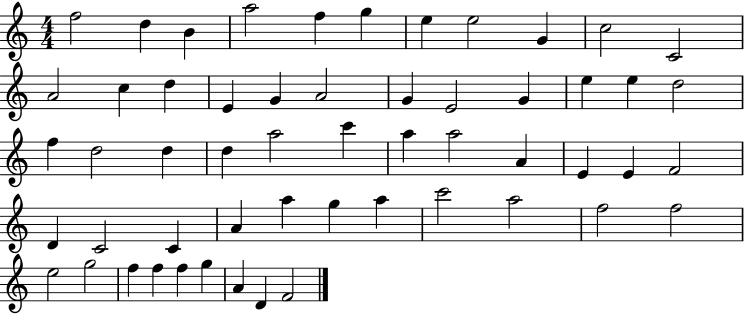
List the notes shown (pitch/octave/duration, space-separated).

F5/h D5/q B4/q A5/h F5/q G5/q E5/q E5/h G4/q C5/h C4/h A4/h C5/q D5/q E4/q G4/q A4/h G4/q E4/h G4/q E5/q E5/q D5/h F5/q D5/h D5/q D5/q A5/h C6/q A5/q A5/h A4/q E4/q E4/q F4/h D4/q C4/h C4/q A4/q A5/q G5/q A5/q C6/h A5/h F5/h F5/h E5/h G5/h F5/q F5/q F5/q G5/q A4/q D4/q F4/h